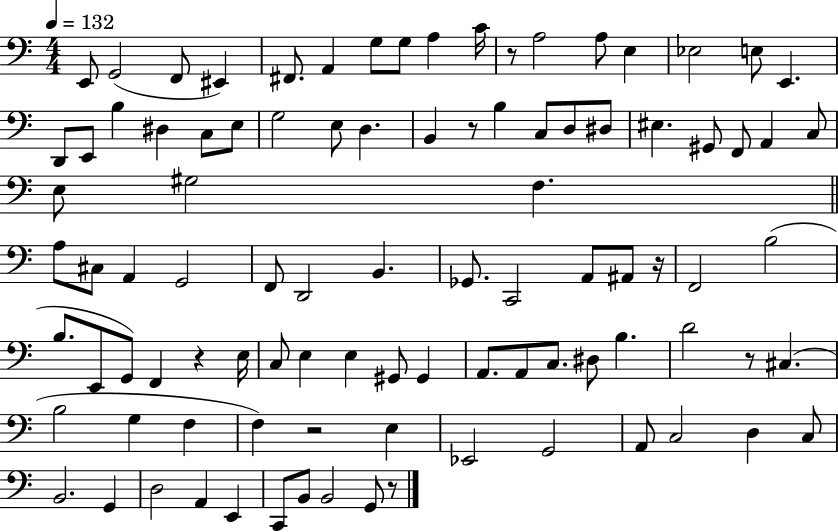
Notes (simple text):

E2/e G2/h F2/e E#2/q F#2/e. A2/q G3/e G3/e A3/q C4/s R/e A3/h A3/e E3/q Eb3/h E3/e E2/q. D2/e E2/e B3/q D#3/q C3/e E3/e G3/h E3/e D3/q. B2/q R/e B3/q C3/e D3/e D#3/e E#3/q. G#2/e F2/e A2/q C3/e E3/e G#3/h F3/q. A3/e C#3/e A2/q G2/h F2/e D2/h B2/q. Gb2/e. C2/h A2/e A#2/e R/s F2/h B3/h B3/e. E2/e G2/e F2/q R/q E3/s C3/e E3/q E3/q G#2/e G#2/q A2/e. A2/e C3/e. D#3/e B3/q. D4/h R/e C#3/q. B3/h G3/q F3/q F3/q R/h E3/q Eb2/h G2/h A2/e C3/h D3/q C3/e B2/h. G2/q D3/h A2/q E2/q C2/e B2/e B2/h G2/e R/e